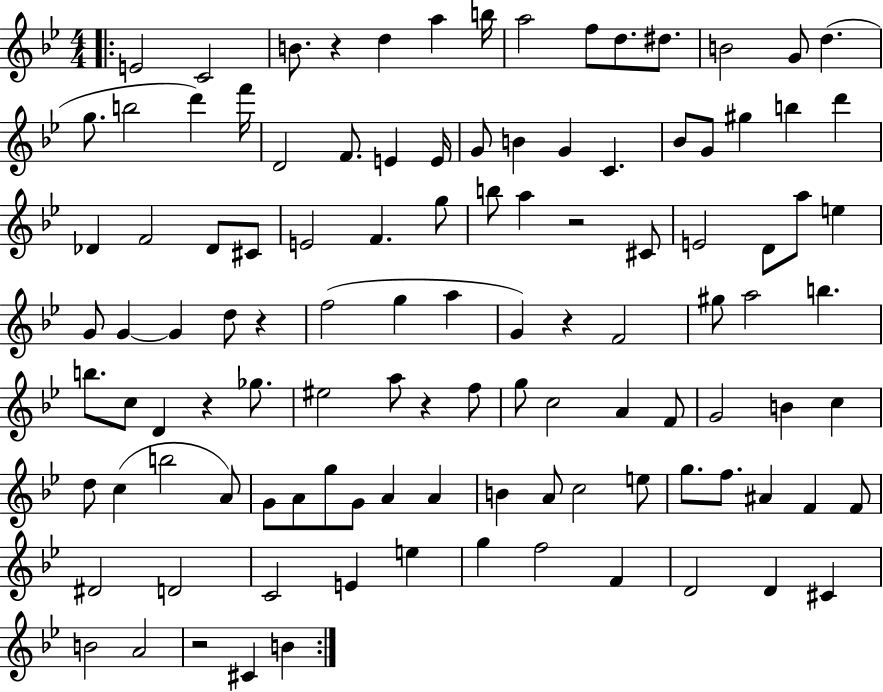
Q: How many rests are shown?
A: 7